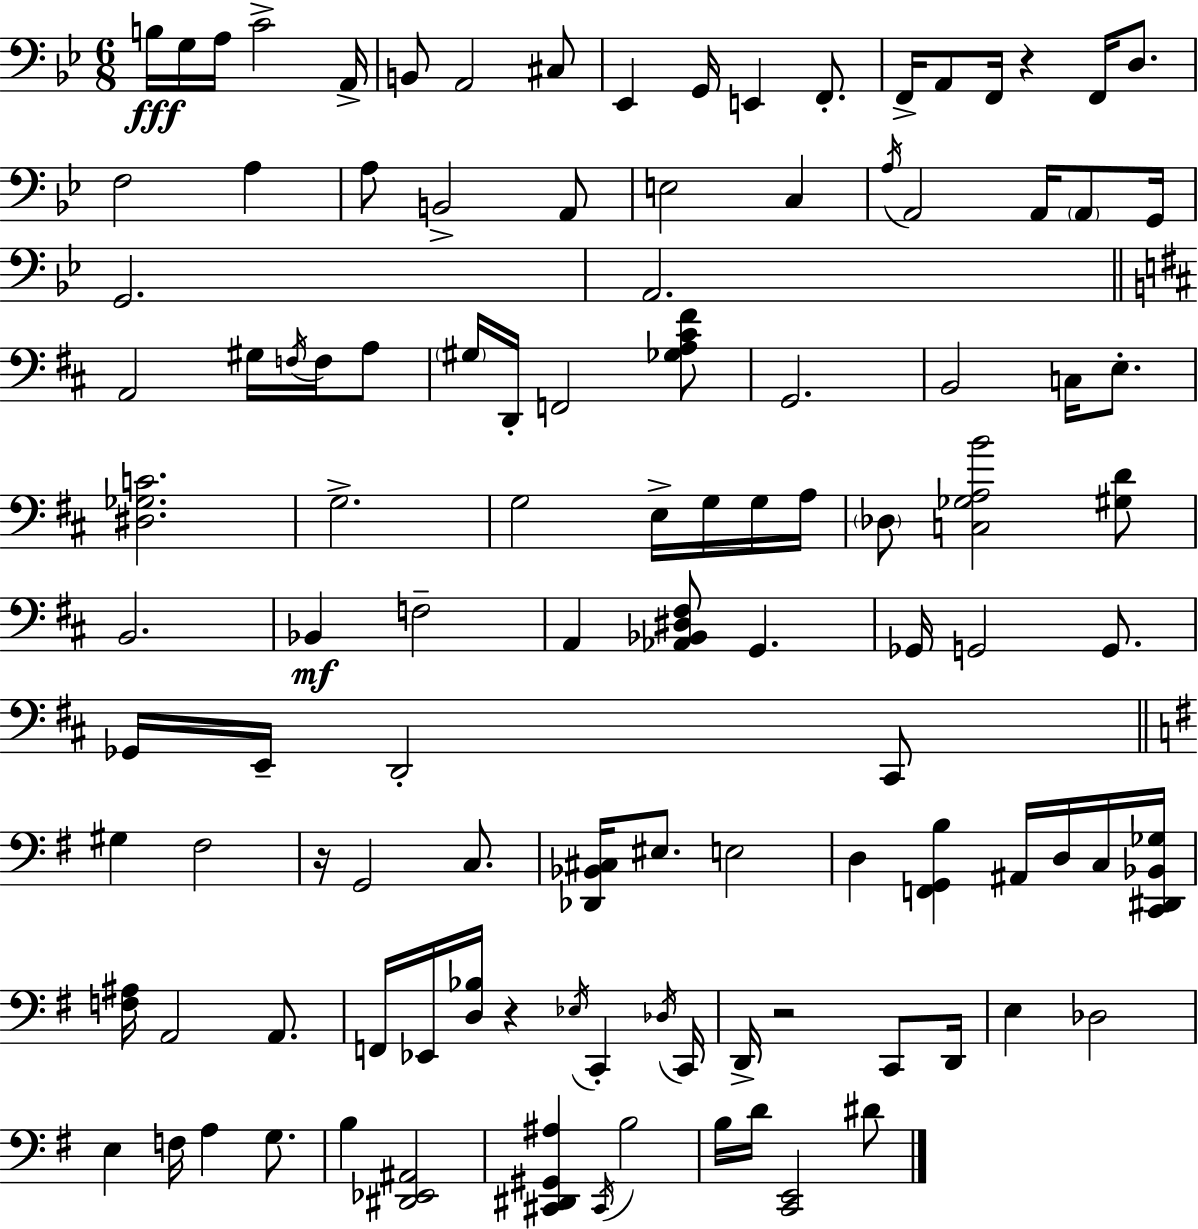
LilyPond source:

{
  \clef bass
  \numericTimeSignature
  \time 6/8
  \key g \minor
  b16\fff g16 a16 c'2-> a,16-> | b,8 a,2 cis8 | ees,4 g,16 e,4 f,8.-. | f,16-> a,8 f,16 r4 f,16 d8. | \break f2 a4 | a8 b,2-> a,8 | e2 c4 | \acciaccatura { a16 } a,2 a,16 \parenthesize a,8 g,16 | \break g,2. | a,2. | \bar "||" \break \key d \major a,2 gis16 \acciaccatura { f16 } f16 a8 | \parenthesize gis16 d,16-. f,2 <ges a cis' fis'>8 | g,2. | b,2 c16 e8.-. | \break <dis ges c'>2. | g2.-> | g2 e16-> g16 g16 a16 | \parenthesize des8 <c ges a b'>2 <gis d'>8 | \break b,2. | bes,4\mf f2-- | a,4 <aes, bes, dis fis>8 g,4. | ges,16 g,2 g,8. | \break ges,16 e,16-- d,2-. cis,8 | \bar "||" \break \key e \minor gis4 fis2 | r16 g,2 c8. | <des, bes, cis>16 eis8. e2 | d4 <f, g, b>4 ais,16 d16 c16 <c, dis, bes, ges>16 | \break <f ais>16 a,2 a,8. | f,16 ees,16 <d bes>16 r4 \acciaccatura { ees16 } c,4-. \acciaccatura { des16 } c,16 | d,16-> r2 c,8 d,16 | e4 des2 | \break e4 f16 a4 g8. | b4 <dis, ees, ais,>2 | <cis, dis, gis, ais>4 \acciaccatura { cis,16 } b2 | b16 d'16 <c, e,>2 dis'8 | \break \bar "|."
}